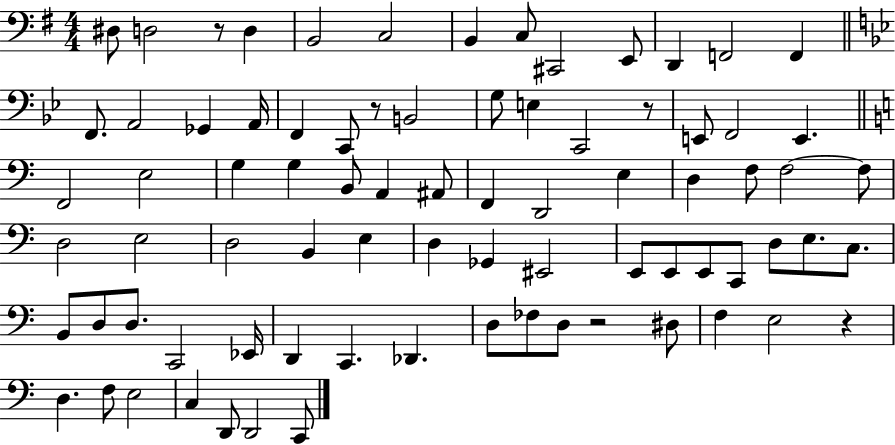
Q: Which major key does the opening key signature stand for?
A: G major